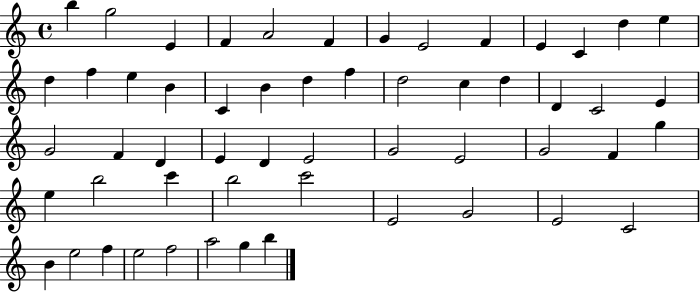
B5/q G5/h E4/q F4/q A4/h F4/q G4/q E4/h F4/q E4/q C4/q D5/q E5/q D5/q F5/q E5/q B4/q C4/q B4/q D5/q F5/q D5/h C5/q D5/q D4/q C4/h E4/q G4/h F4/q D4/q E4/q D4/q E4/h G4/h E4/h G4/h F4/q G5/q E5/q B5/h C6/q B5/h C6/h E4/h G4/h E4/h C4/h B4/q E5/h F5/q E5/h F5/h A5/h G5/q B5/q